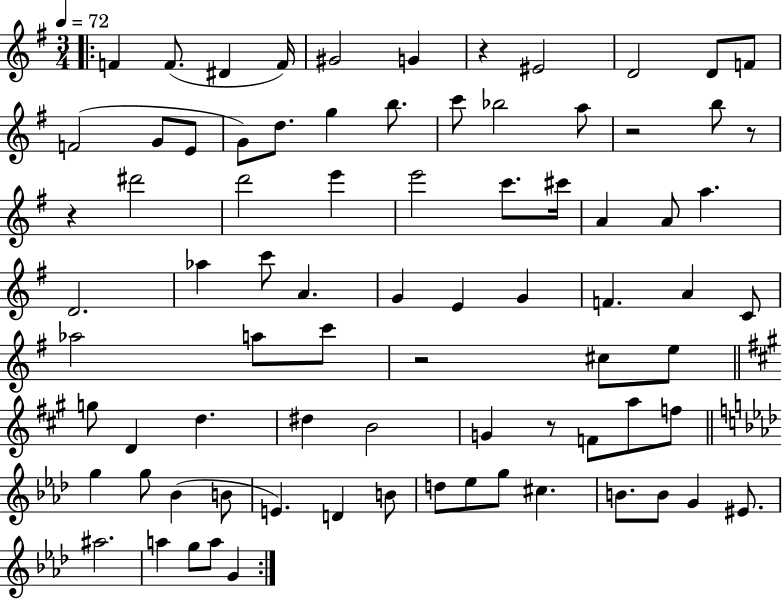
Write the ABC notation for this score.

X:1
T:
M:3/4
L:1/8
Q:1/4=72
K:G
|: =F2 (=F3/2 ^D2 =F/2) | ^G4 =G2 | z2 ^E4 | D4 D =F |
(=F4 G E | G) d3/2 g2 b3/2 | c' _b4 a | z4 b z |
z2 ^d'4 | d'4 e'2 | e'4 c'3/2 ^c'/2 | A2 A a3 |
D6 | _a2 c' =A3 | G2 E2 G2 | =F3 A2 C |
_a4 =a c' | z4 ^c e ||
K:A
=g D2 d3 | ^d2 B4 | =G2 z =F a =f ||
K:Fm
g2 g (B2 =B | =E3) =D2 =B | =d e g ^c3 | =B3/2 =B G2 ^E3/2 |
^a6 | =a2 g =a G2 :|